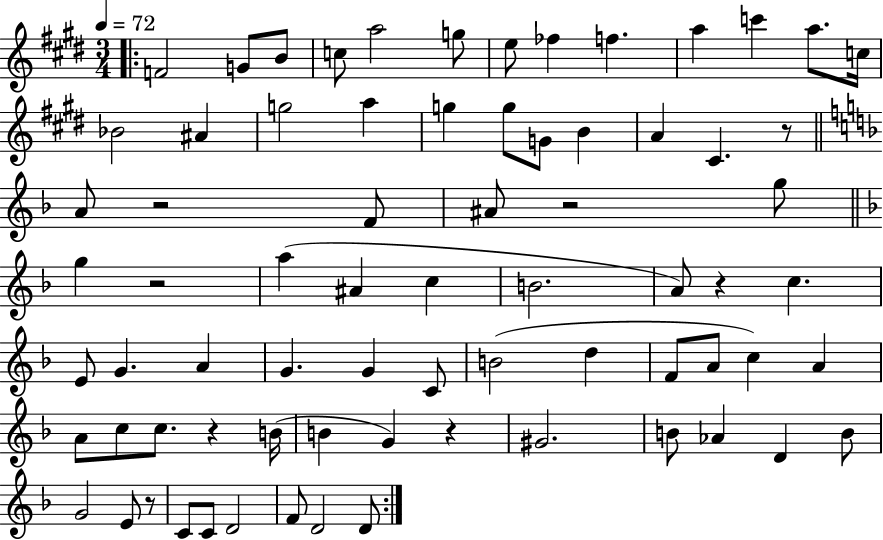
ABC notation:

X:1
T:
M:3/4
L:1/8
Q:1/4=72
K:E
|: =F4 =G B | =c a4 =g | e _f2 =f3 | a2 =c'2 a3/2 =c/2 |
_B4 ^A2 | =g4 a2 | =g2 =g =G B2 | A2 C3 z ||
K:F
A z4 F | ^A z4 g ||
K:F
g2 z4 | (a2 ^A2 c2 | =B6 | A) z2 c3 |
E G3 A2 | G3 G2 C | (=B4 d2 | F A c2) A2 |
A c c3/2 z2 (=B/2 | =B2 G2) z2 | ^G6 | =B _A2 D2 =B |
G4 E z | C C D4 | F D4 D :|